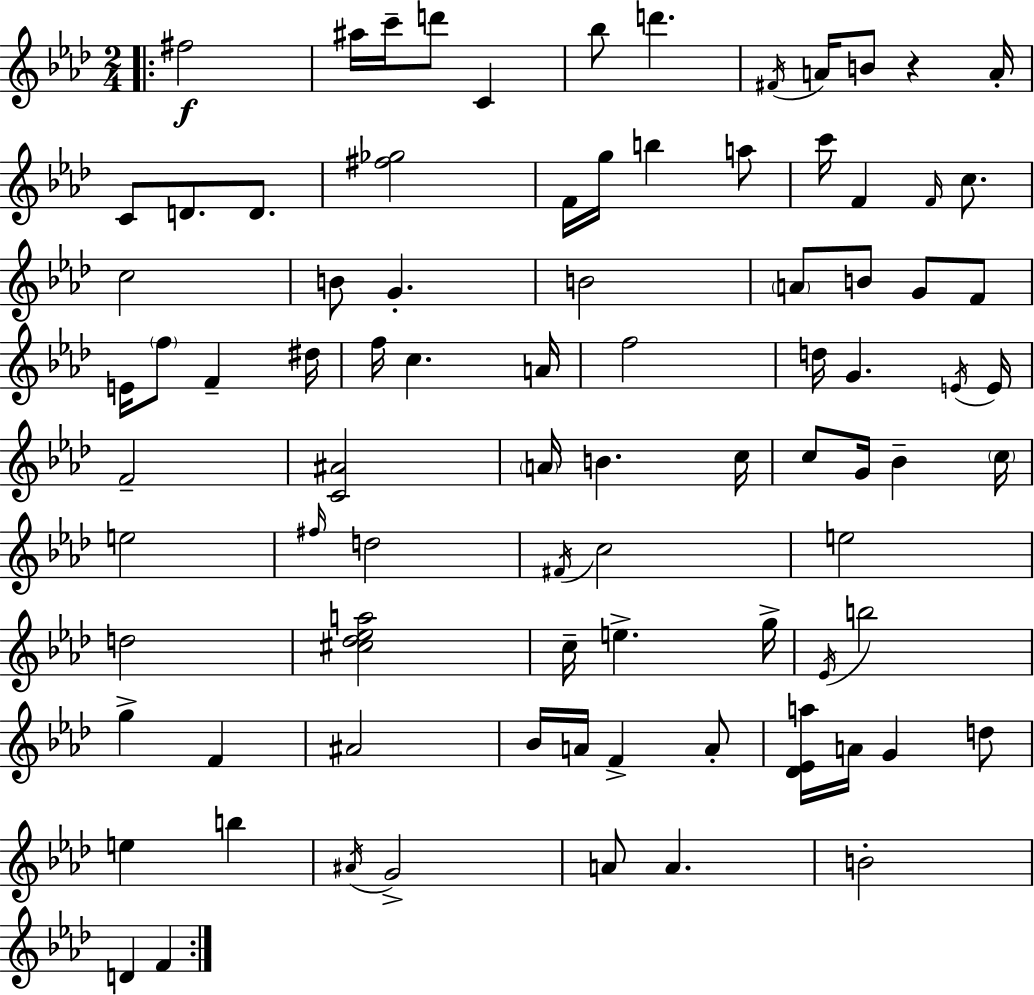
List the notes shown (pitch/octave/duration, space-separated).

F#5/h A#5/s C6/s D6/e C4/q Bb5/e D6/q. {F#4/s} A4/s B4/e R/q A4/s C4/e D4/e. D4/e. [F#5,Gb5]/h F4/s G5/s B5/q A5/e C6/s F4/q {F4/s} C5/e. C5/h B4/e G4/q. B4/h A4/e B4/e G4/e F4/e E4/s F5/e F4/q D#5/s F5/s C5/q. A4/s F5/h D5/s G4/q. {E4/s} E4/s F4/h [C4,A#4]/h A4/s B4/q. C5/s C5/e G4/s Bb4/q C5/s E5/h {F#5/s} D5/h {F#4/s} C5/h E5/h D5/h [C#5,Db5,Eb5,A5]/h C5/s E5/q. G5/s {Eb4/s} B5/h G5/q F4/q A#4/h Bb4/s A4/s F4/q A4/e [Db4,Eb4,A5]/s A4/s G4/q D5/e E5/q B5/q {A#4/s} G4/h A4/e A4/q. B4/h D4/q F4/q